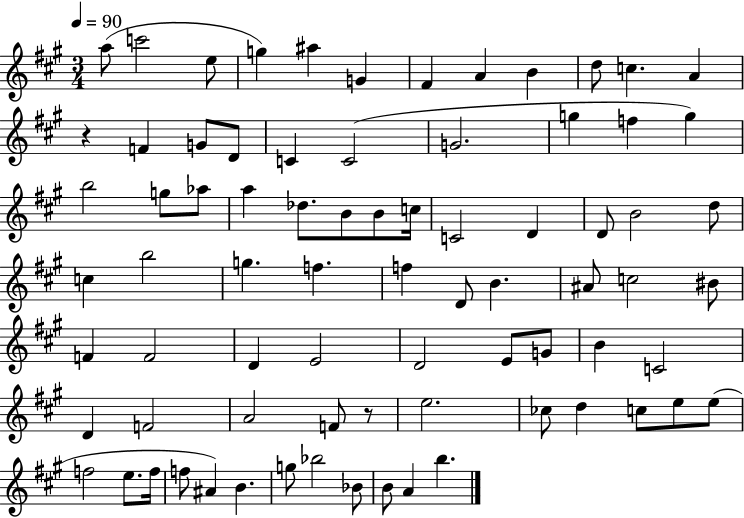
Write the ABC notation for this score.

X:1
T:
M:3/4
L:1/8
Q:1/4=90
K:A
(a =c'4 e | =g2) ^a2 =G2 | F2 A2 B2 | d =c3 A2 |
z2 =F2 =G D | =C2 (=C4 | =G6 | =g2 =f2 =g2) |
b4 =g _a | a2 _d3/2 B B =c/2 | =C4 D2 | D B4 d |
=c2 b4 | =g3 =f3 | =f2 D B3 | ^A =c4 ^B |
=F2 =F4 | D2 E4 | D4 E =G | B2 =C4 |
D2 =F4 | A4 =F z | e6 | _c d2 =c e (e |
=f4 e3/2 =f/2 | =f ^A2) B3 | =g _b4 _B | B A2 b3 |]